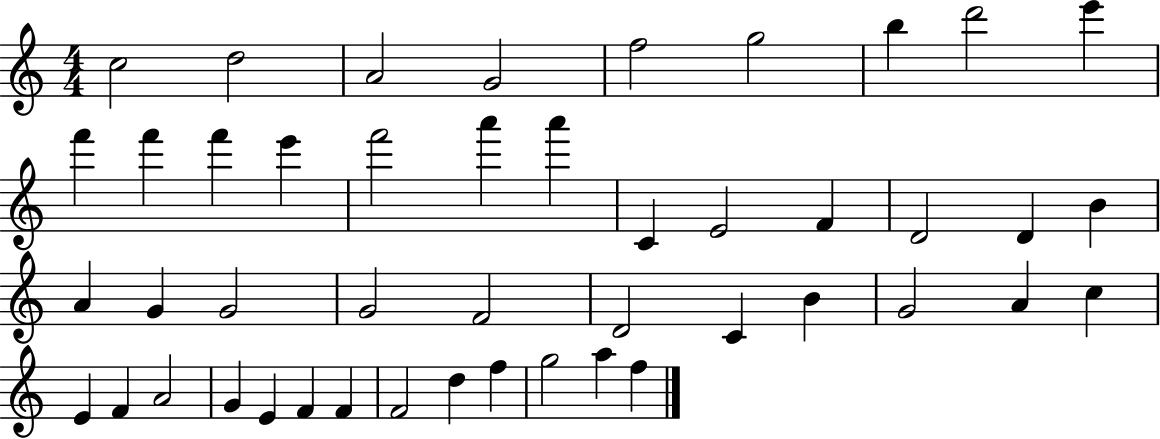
C5/h D5/h A4/h G4/h F5/h G5/h B5/q D6/h E6/q F6/q F6/q F6/q E6/q F6/h A6/q A6/q C4/q E4/h F4/q D4/h D4/q B4/q A4/q G4/q G4/h G4/h F4/h D4/h C4/q B4/q G4/h A4/q C5/q E4/q F4/q A4/h G4/q E4/q F4/q F4/q F4/h D5/q F5/q G5/h A5/q F5/q